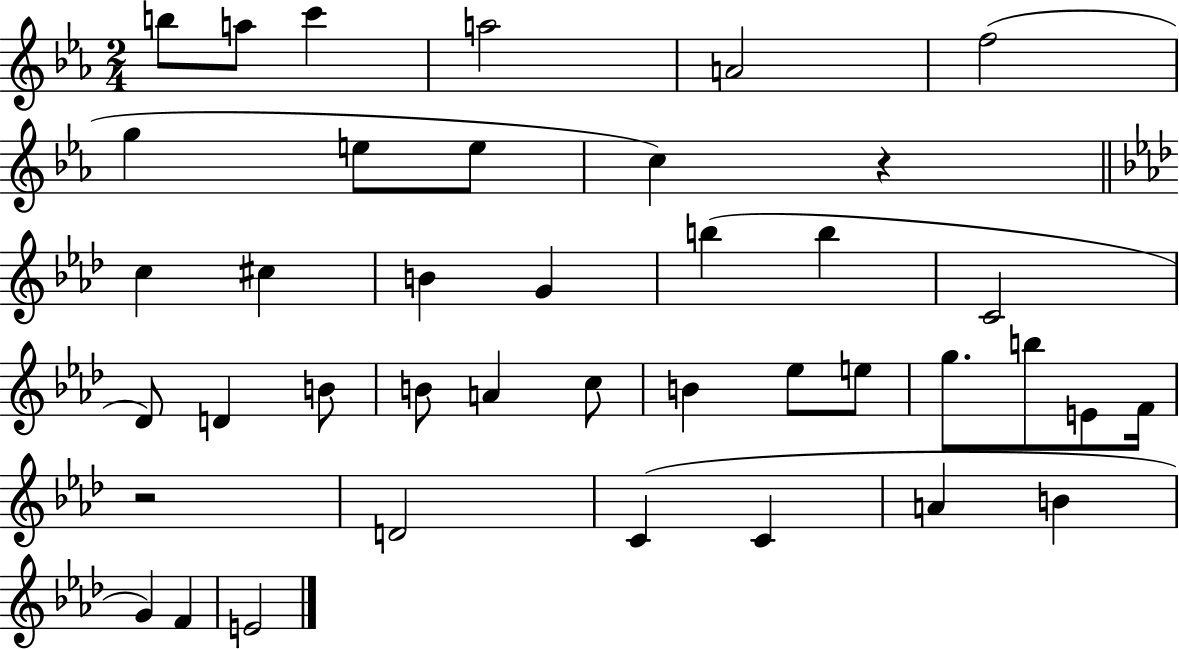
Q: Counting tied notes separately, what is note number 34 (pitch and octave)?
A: A4